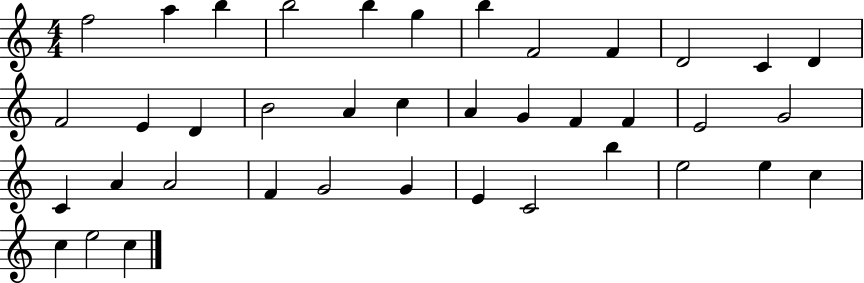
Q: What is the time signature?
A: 4/4